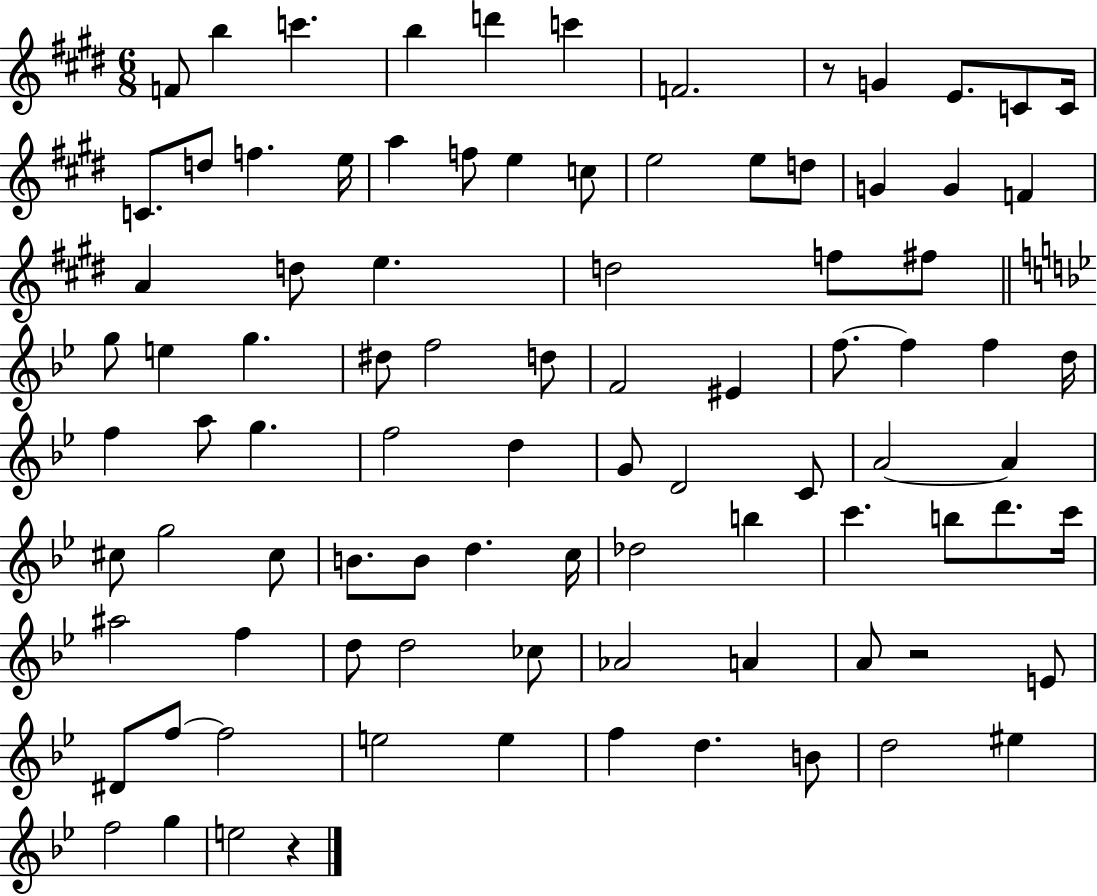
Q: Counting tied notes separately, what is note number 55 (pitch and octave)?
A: G5